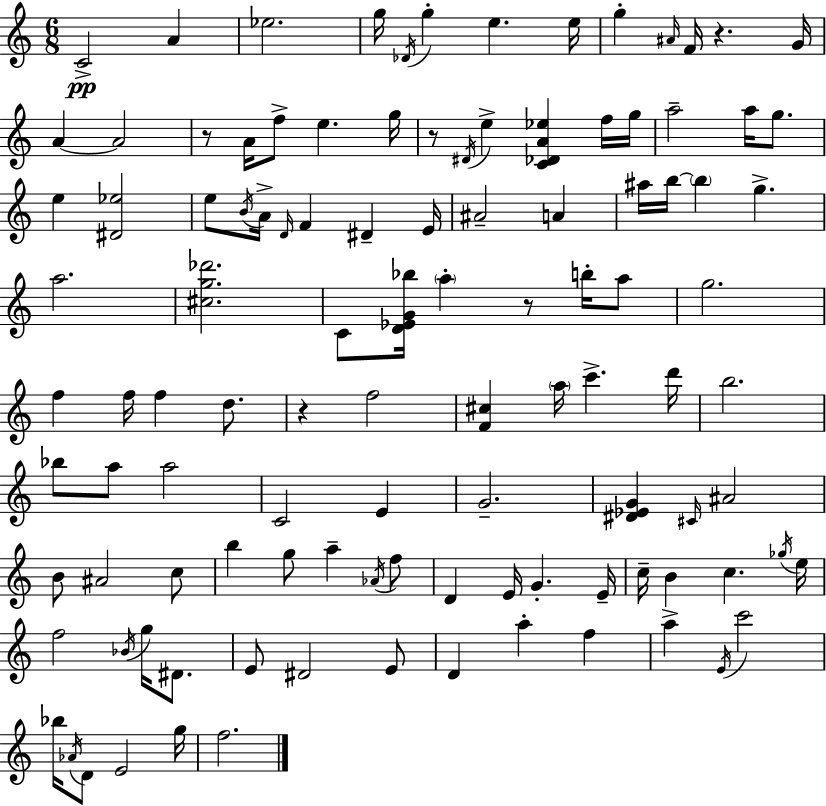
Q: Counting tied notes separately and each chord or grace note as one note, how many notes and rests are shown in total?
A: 109